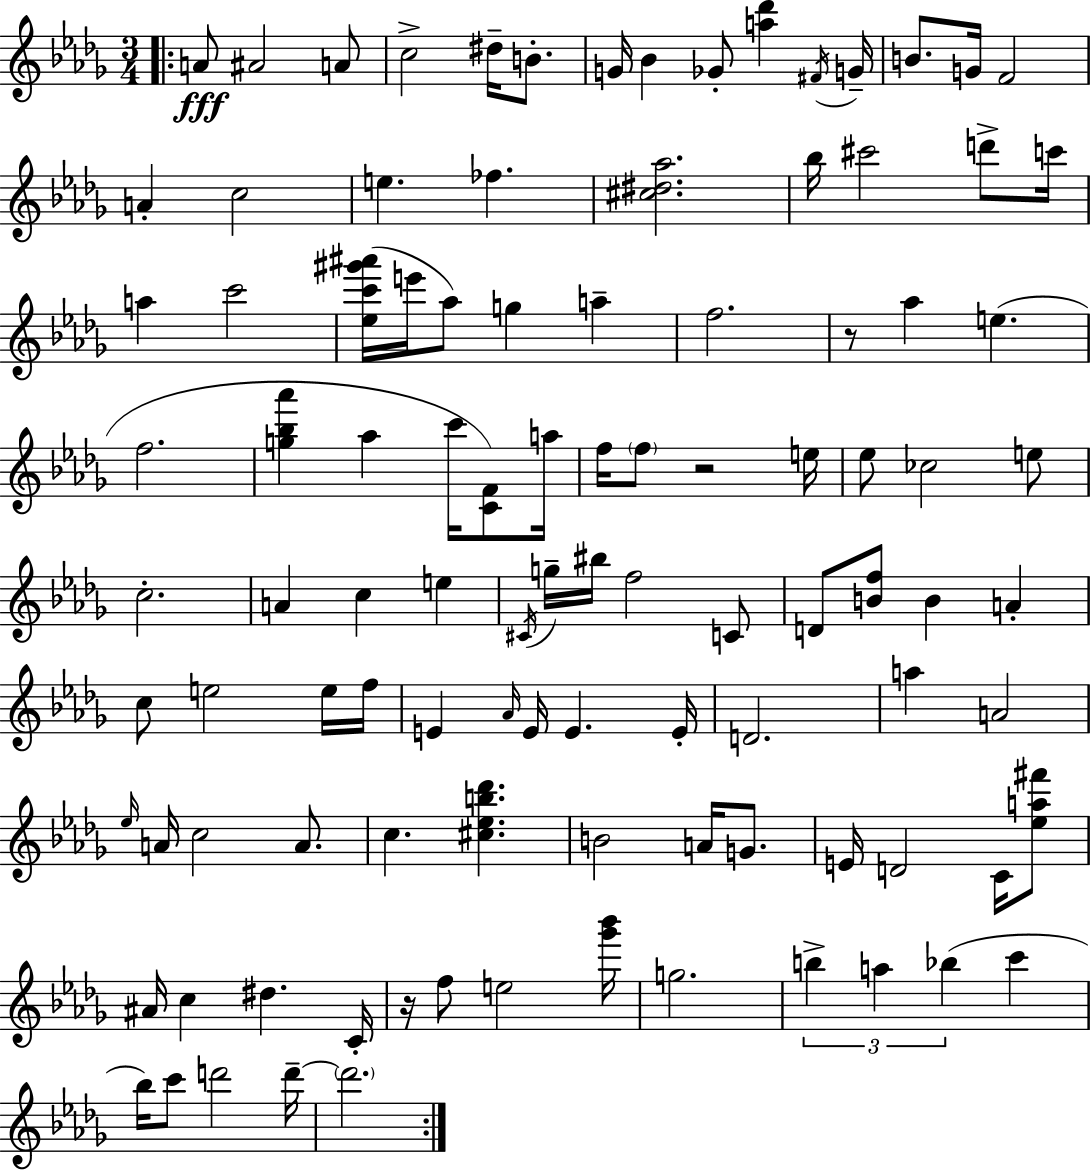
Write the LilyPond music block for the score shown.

{
  \clef treble
  \numericTimeSignature
  \time 3/4
  \key bes \minor
  \repeat volta 2 { \bar ".|:" a'8\fff ais'2 a'8 | c''2-> dis''16-- b'8.-. | g'16 bes'4 ges'8-. <a'' des'''>4 \acciaccatura { fis'16 } g'16-- | b'8. g'16 f'2 | \break a'4-. c''2 | e''4. fes''4. | <cis'' dis'' aes''>2. | bes''16 cis'''2 d'''8-> c'''16 | \break a''4 c'''2 | <ees'' c''' gis''' ais'''>16( e'''16 aes''8) g''4 a''4-- | f''2. | r8 aes''4 e''4.( | \break f''2. | <g'' bes'' aes'''>4 aes''4 c'''16 <c' f'>8) a''16 | f''16 \parenthesize f''8 r2 e''16 | ees''8 ces''2 e''8 | \break c''2.-. | a'4 c''4 e''4 | \acciaccatura { cis'16 } g''16-- bis''16 f''2 c'8 | d'8 <b' f''>8 b'4 a'4-. | \break c''8 e''2 e''16 f''16 | e'4 \grace { aes'16 } e'16 e'4. e'16-. | d'2. | a''4 a'2 | \break \grace { ees''16 } a'16 c''2 a'8. | c''4. <cis'' ees'' b'' des'''>4. | b'2 a'16 g'8. | e'16 d'2 c'16 <ees'' a'' fis'''>8 | \break ais'16 c''4 dis''4. c'16-. | r16 f''8 e''2 <ges''' bes'''>16 | g''2. | \tuplet 3/2 { b''4-> a''4 bes''4( } c'''4 | \break bes''16) c'''8 d'''2 d'''16--~ | \parenthesize d'''2. | }
}